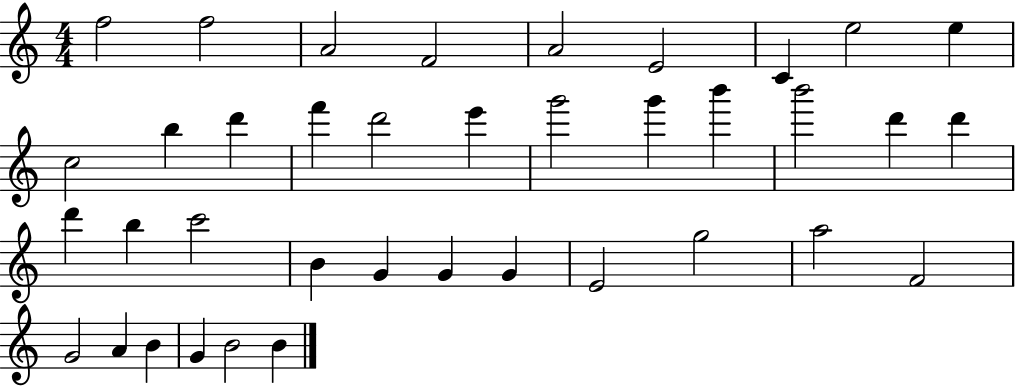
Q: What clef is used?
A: treble